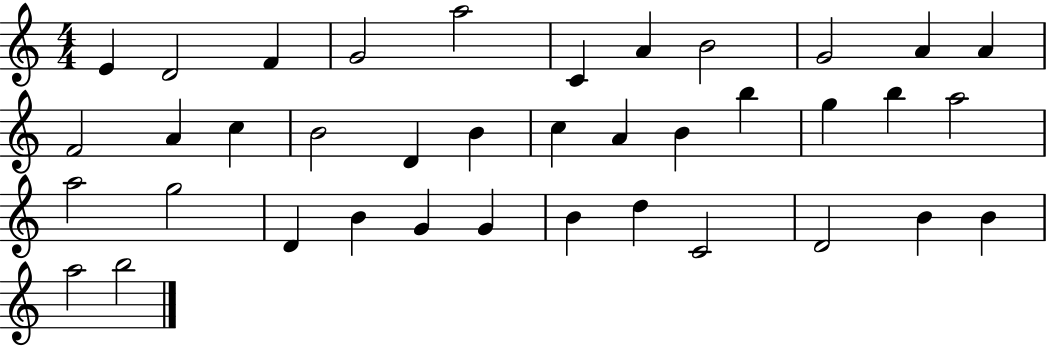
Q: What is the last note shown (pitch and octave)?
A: B5